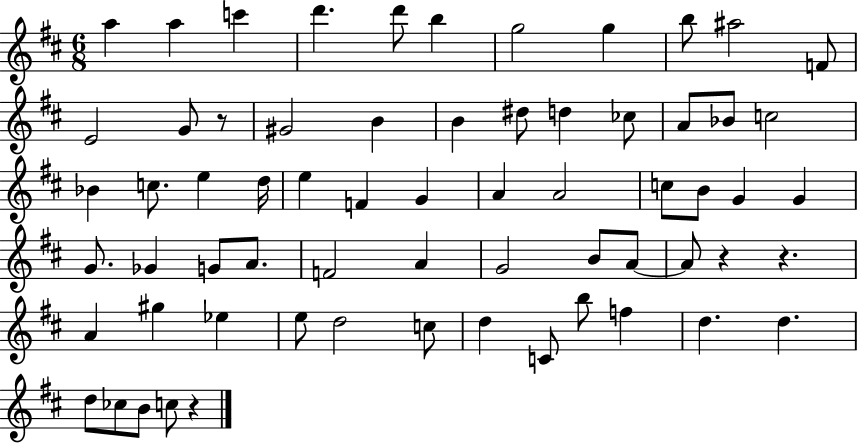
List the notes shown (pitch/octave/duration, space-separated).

A5/q A5/q C6/q D6/q. D6/e B5/q G5/h G5/q B5/e A#5/h F4/e E4/h G4/e R/e G#4/h B4/q B4/q D#5/e D5/q Cb5/e A4/e Bb4/e C5/h Bb4/q C5/e. E5/q D5/s E5/q F4/q G4/q A4/q A4/h C5/e B4/e G4/q G4/q G4/e. Gb4/q G4/e A4/e. F4/h A4/q G4/h B4/e A4/e A4/e R/q R/q. A4/q G#5/q Eb5/q E5/e D5/h C5/e D5/q C4/e B5/e F5/q D5/q. D5/q. D5/e Cb5/e B4/e C5/e R/q